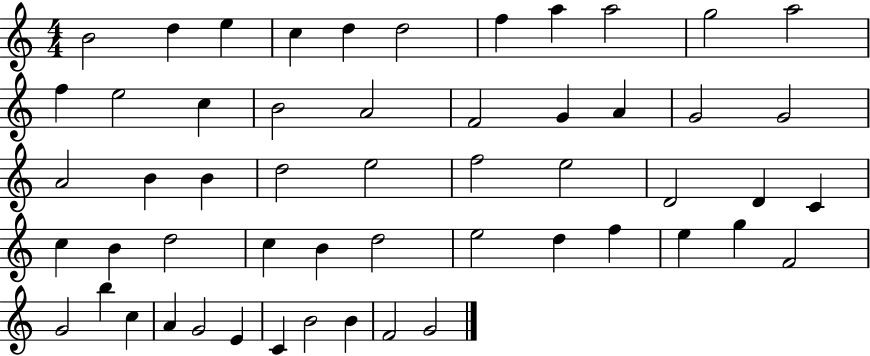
X:1
T:
M:4/4
L:1/8
K:C
B4 d2 e2 | c2 d2 d4 | f2 a2 a4 | g4 a4 |
f2 e4 c2 | B4 A4 | F4 G2 A2 | G4 G4 |
A4 B2 B2 | d4 e4 | f4 e4 | D4 D2 C2 |
c2 B2 d4 | c2 B2 d4 | e4 d2 f2 | e2 g2 F4 |
G4 b2 c2 | A2 G4 E2 | C2 B4 B2 | F4 G4 |]